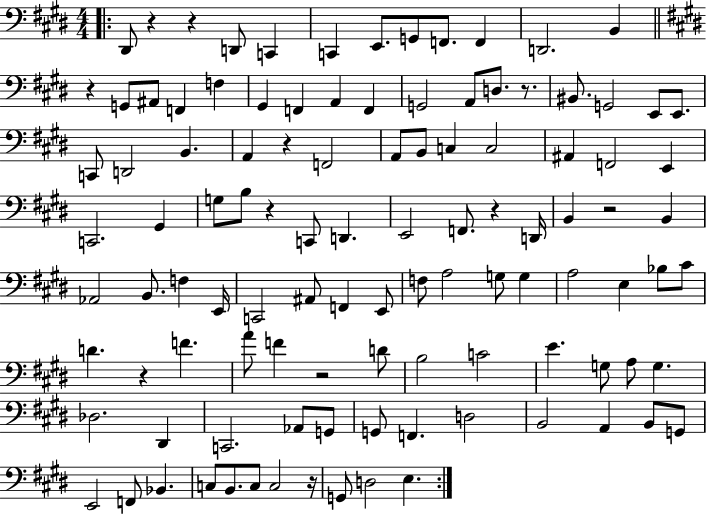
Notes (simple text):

D#2/e R/q R/q D2/e C2/q C2/q E2/e. G2/e F2/e. F2/q D2/h. B2/q R/q G2/e A#2/e F2/q F3/q G#2/q F2/q A2/q F2/q G2/h A2/e D3/e. R/e. B#2/e. G2/h E2/e E2/e. C2/e D2/h B2/q. A2/q R/q F2/h A2/e B2/e C3/q C3/h A#2/q F2/h E2/q C2/h. G#2/q G3/e B3/e R/q C2/e D2/q. E2/h F2/e. R/q D2/s B2/q R/h B2/q Ab2/h B2/e. F3/q E2/s C2/h A#2/e F2/q E2/e F3/e A3/h G3/e G3/q A3/h E3/q Bb3/e C#4/e D4/q. R/q F4/q. A4/e F4/q R/h D4/e B3/h C4/h E4/q. G3/e A3/e G3/q. Db3/h. D#2/q C2/h. Ab2/e G2/e G2/e F2/q. D3/h B2/h A2/q B2/e G2/e E2/h F2/e Bb2/q. C3/e B2/e. C3/e C3/h R/s G2/e D3/h E3/q.